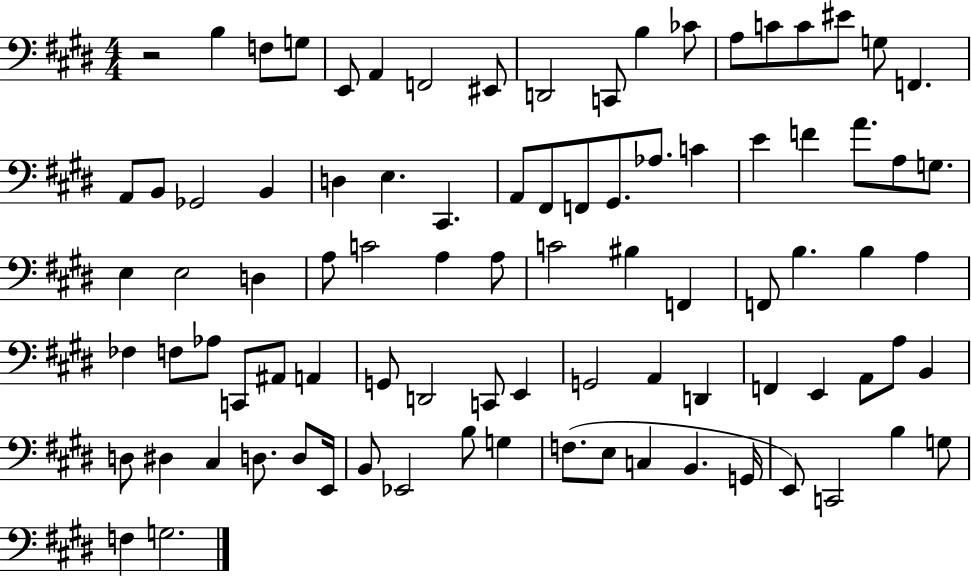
X:1
T:
M:4/4
L:1/8
K:E clef=bass
z4 B,2 =F, =G, | E,, A,,2 =F,,4 ^E,, | =D,,4 =C,, B,2 _C | A, =C =C ^E =G, =F,,3 |
A,, B,, _G,,4 B,,2 | =D,2 E,3 C,,3 | A,, F,, =F,, G,,3/2 _A,3/2 =C2 | E2 =F2 A3/2 A, =G,3/2 |
E,2 E,4 =D,2 | A, =C4 A,2 A, | =C4 ^B,2 =F,,2 | =F,, B,3 B,2 A,2 |
_F,2 =F, _A, =C,, ^A,, =A,,2 | =G,, =D,,4 =C,, E,,2 | =G,,4 A,,2 =D,,2 | =F,,2 E,,2 A,, A, B,,2 |
=D, ^D,2 C,2 =D,3/2 =D, E,,/2 | B,, _E,,4 B, =G,2 | (=F,3/2 E, =C,2 B,,3 =G,,/2 | E,,) =C,,4 B,2 =G, |
=F,2 =G,6 |]